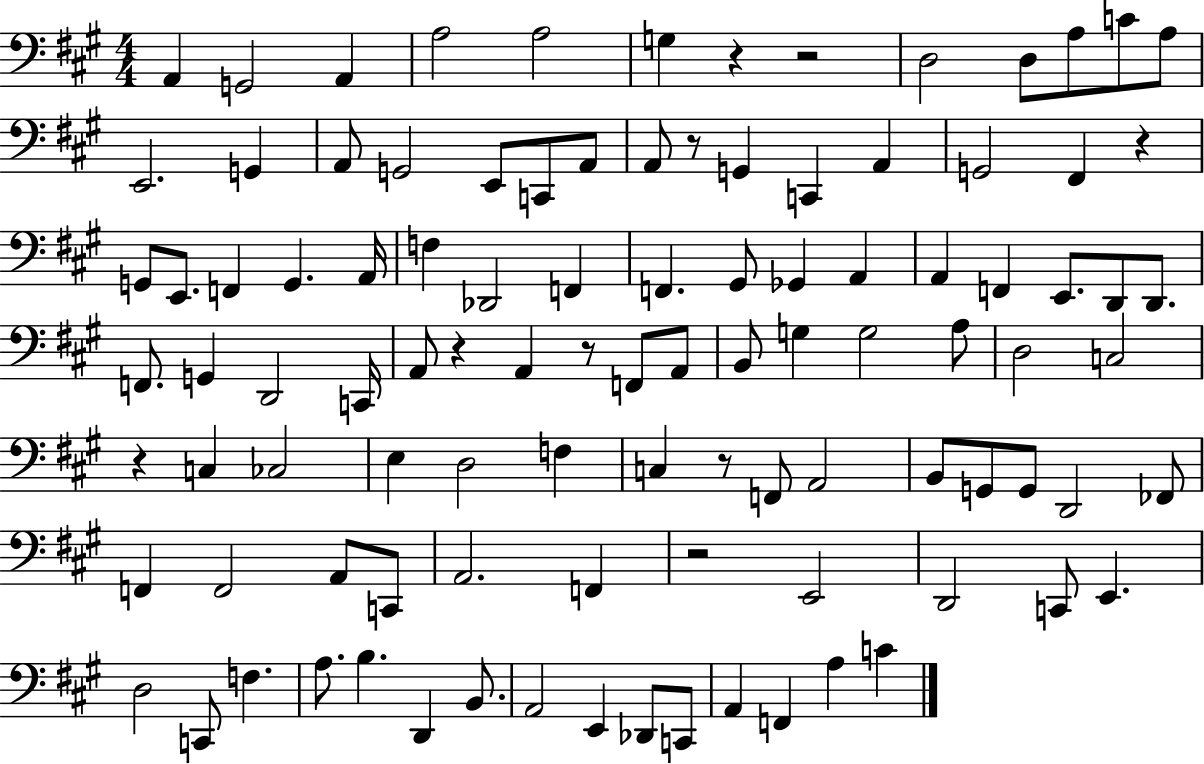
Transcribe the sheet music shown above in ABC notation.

X:1
T:
M:4/4
L:1/8
K:A clef=bass
A,,2 =G,,4 A,,2 | A,4 A,4 | =G,2 z2 z4 | D,4 D, A, =C A, |
E,,6 =G,,2 | A,, =G,,4 E,, =C,, A,, | A,, z =G,,2 =C,,2 A,,2 | =G,,4 F,,2 z2 |
=G,, E,,3/2 =F,,2 =G,,3 A,,/2 | =F,2 _D,,4 =F,,2 | =F,,3 G,, _G,,2 A,,2 | A,,2 =F,,2 E,,3/2 D,, D,,3/2 |
=F,,3/2 =G,,2 D,,4 =C,,/2 | A,, z2 A,,2 z =F,, A,, | B,, =G,2 =G,4 A, | D,4 =C,4 |
z2 =C,2 _C,4 | E,2 D,4 =F,2 | =C,2 z =F,, A,,4 | B,, =G,, =G,, D,,4 _F,, |
=F,,2 =F,,4 A,, =C,, | A,,6 =F,,2 | z4 E,,4 | D,,4 =C,, E,,3 |
D,4 =C,, =F,3 | A,3/2 B,3 D,,2 B,,3/2 | A,,4 E,,2 _D,, =C,, | A,,2 =F,,2 A,2 =C2 |]